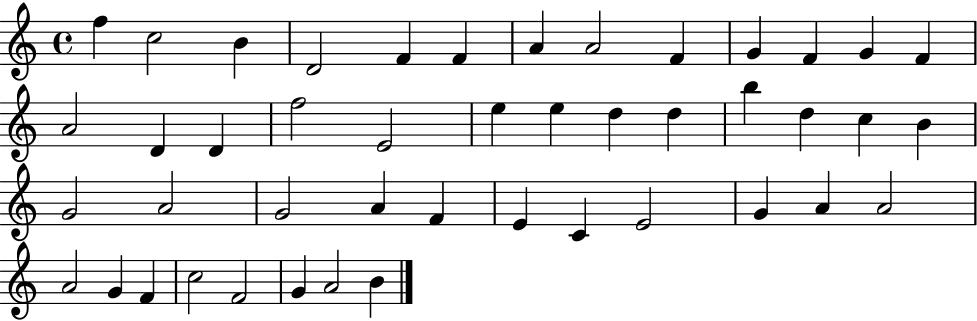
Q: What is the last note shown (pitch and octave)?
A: B4